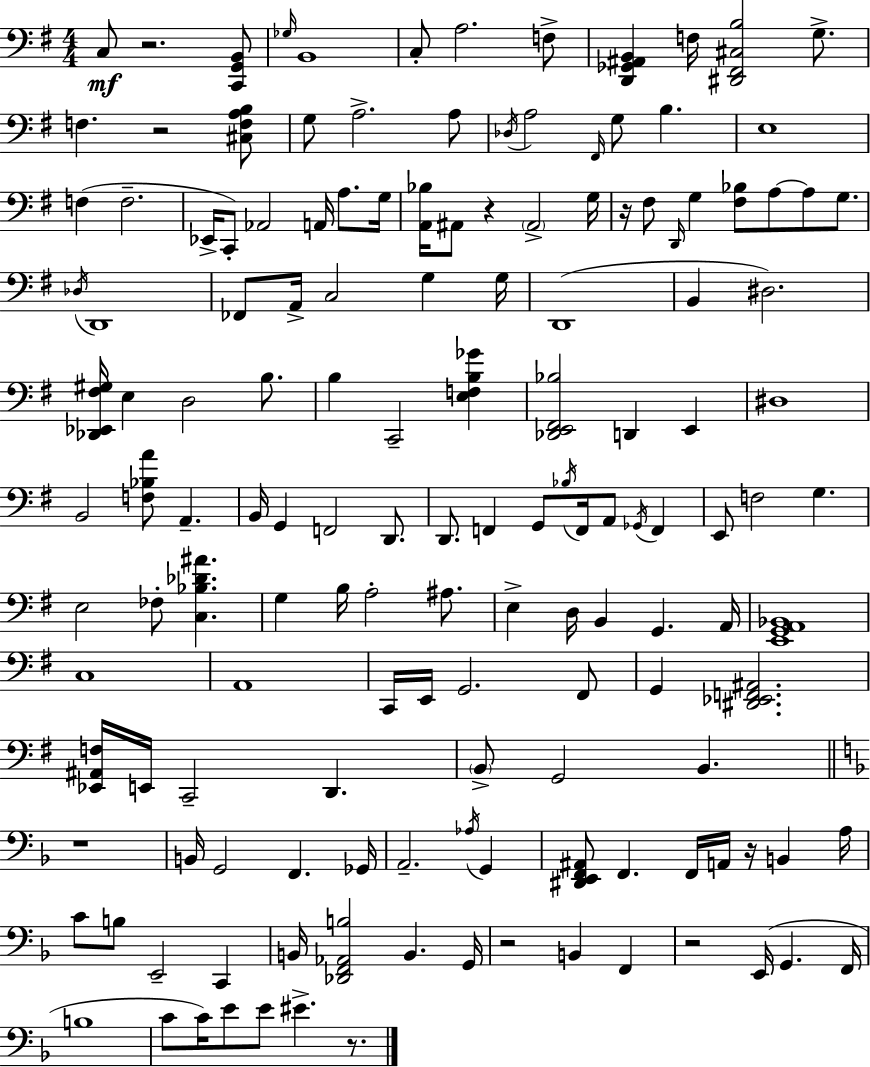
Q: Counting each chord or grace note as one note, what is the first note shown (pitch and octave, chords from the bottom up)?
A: C3